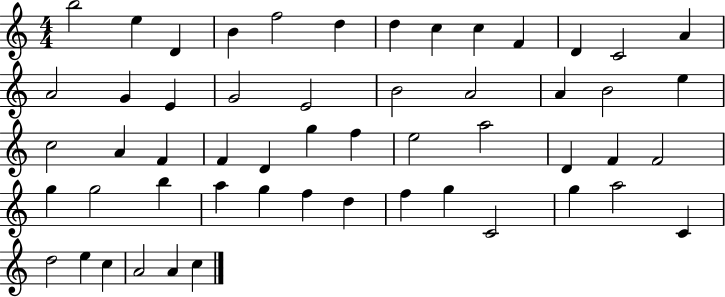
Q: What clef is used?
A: treble